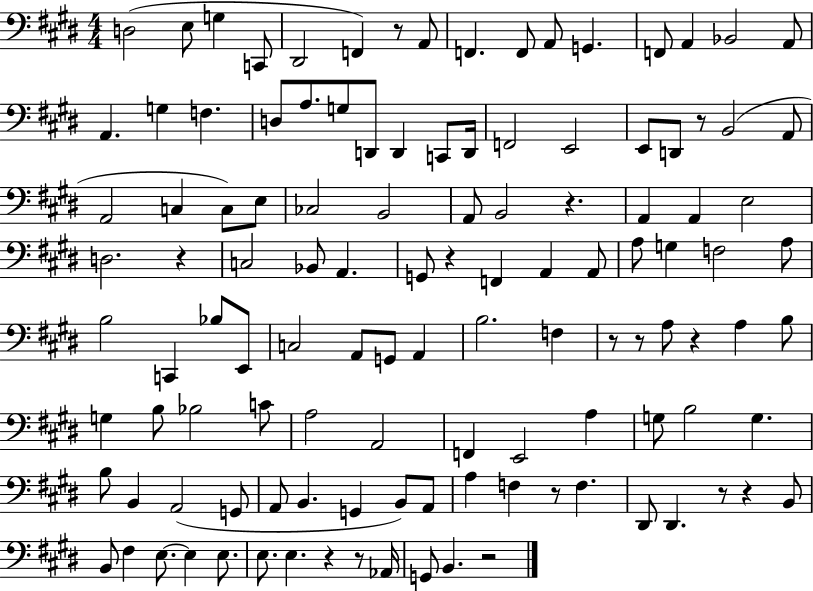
{
  \clef bass
  \numericTimeSignature
  \time 4/4
  \key e \major
  d2( e8 g4 c,8 | dis,2 f,4) r8 a,8 | f,4. f,8 a,8 g,4. | f,8 a,4 bes,2 a,8 | \break a,4. g4 f4. | d8 a8. g8 d,8 d,4 c,8 d,16 | f,2 e,2 | e,8 d,8 r8 b,2( a,8 | \break a,2 c4 c8) e8 | ces2 b,2 | a,8 b,2 r4. | a,4 a,4 e2 | \break d2. r4 | c2 bes,8 a,4. | g,8 r4 f,4 a,4 a,8 | a8 g4 f2 a8 | \break b2 c,4 bes8 e,8 | c2 a,8 g,8 a,4 | b2. f4 | r8 r8 a8 r4 a4 b8 | \break g4 b8 bes2 c'8 | a2 a,2 | f,4 e,2 a4 | g8 b2 g4. | \break b8 b,4 a,2( g,8 | a,8 b,4. g,4 b,8) a,8 | a4 f4 r8 f4. | dis,8 dis,4. r8 r4 b,8 | \break b,8 fis4 e8.~ e4 e8. | e8. e4. r4 r8 aes,16 | g,8 b,4. r2 | \bar "|."
}